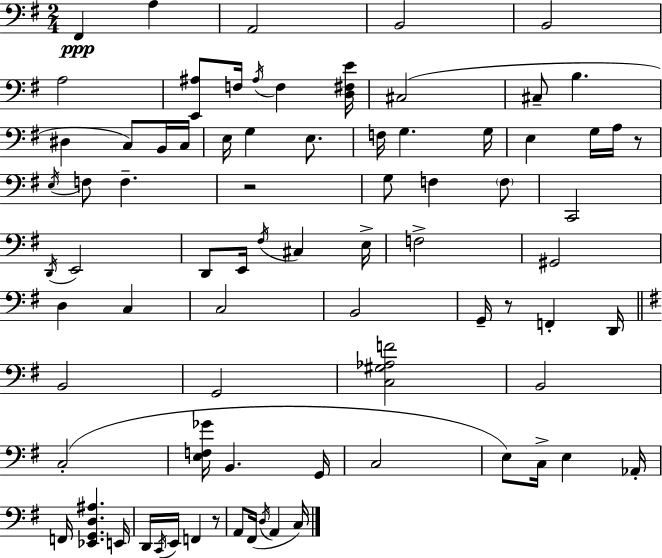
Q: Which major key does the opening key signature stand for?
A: G major